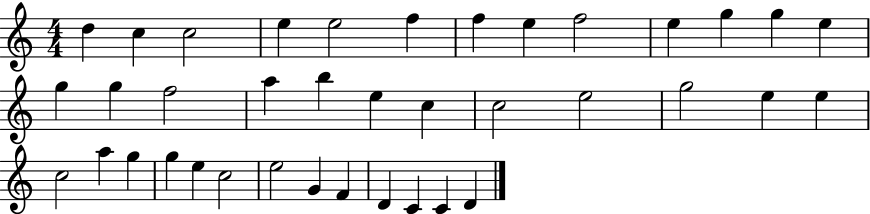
{
  \clef treble
  \numericTimeSignature
  \time 4/4
  \key c \major
  d''4 c''4 c''2 | e''4 e''2 f''4 | f''4 e''4 f''2 | e''4 g''4 g''4 e''4 | \break g''4 g''4 f''2 | a''4 b''4 e''4 c''4 | c''2 e''2 | g''2 e''4 e''4 | \break c''2 a''4 g''4 | g''4 e''4 c''2 | e''2 g'4 f'4 | d'4 c'4 c'4 d'4 | \break \bar "|."
}